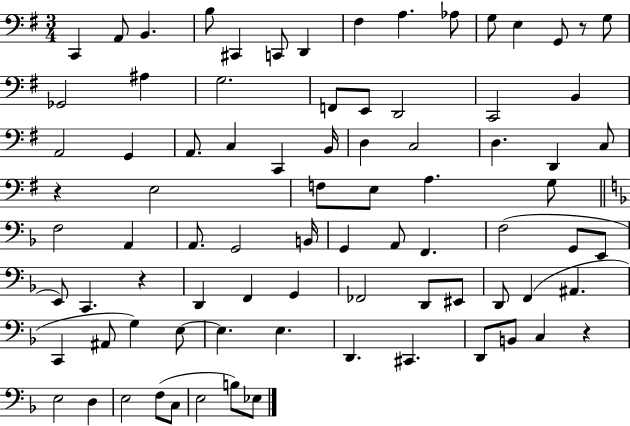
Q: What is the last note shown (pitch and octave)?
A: Eb3